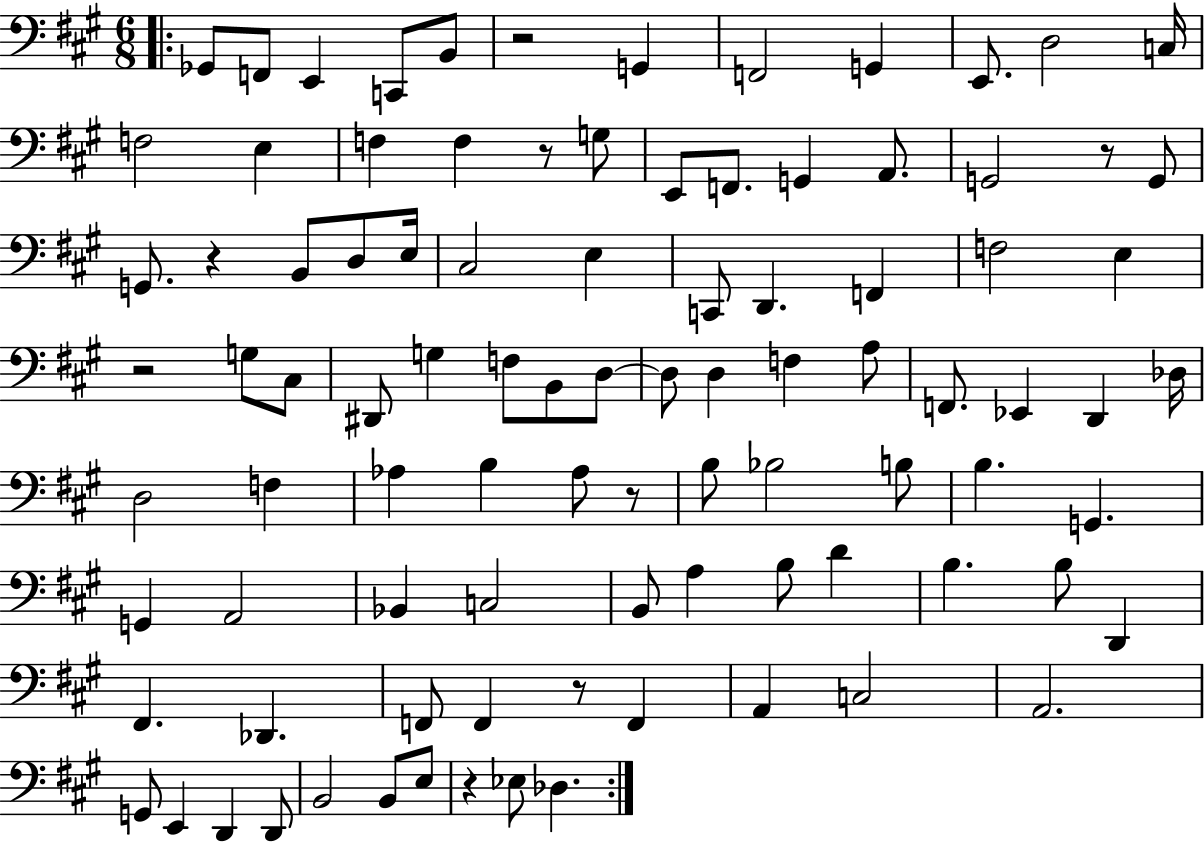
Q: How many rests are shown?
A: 8